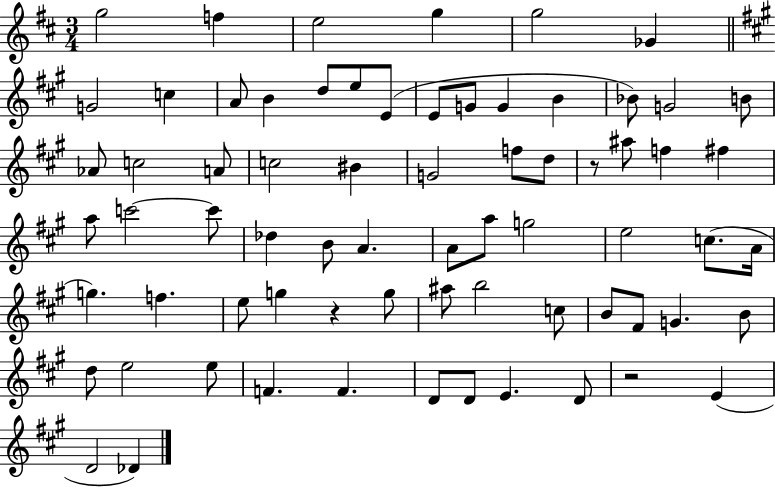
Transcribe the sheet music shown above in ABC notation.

X:1
T:
M:3/4
L:1/8
K:D
g4 =f2 | e4 g2 | g4 _G2 ||
K:A
=G4 =c2 | A B2 d e (E | E =G =G2 B2 | _B) =G4 =B |
_A =c4 =A | =c4 ^B2 | =G4 =f d | z ^a =f2 ^f2 |
a =c'4- =c' | _d2 B A3 | A a =g4 | e4 (=c3/2 A/2 |
=g3) =f3 | e =g2 z2 =g | ^a b4 =c | B F =G3 B |
d e4 e | =F3 =F3 | D D E3 D | z4 (E2 |
D4 _D2) |]